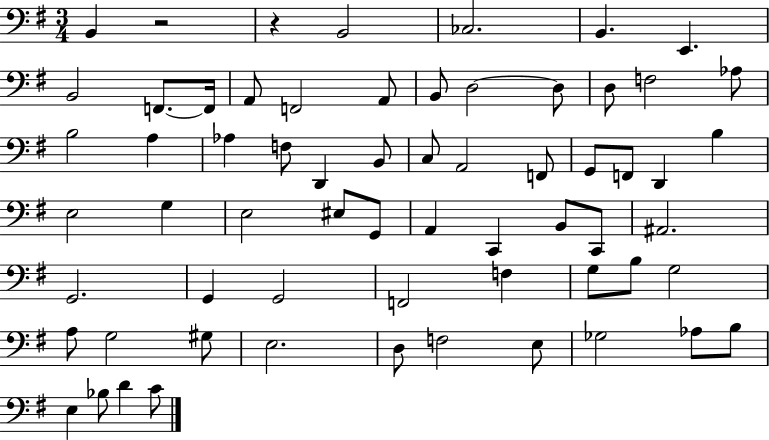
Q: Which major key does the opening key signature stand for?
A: G major